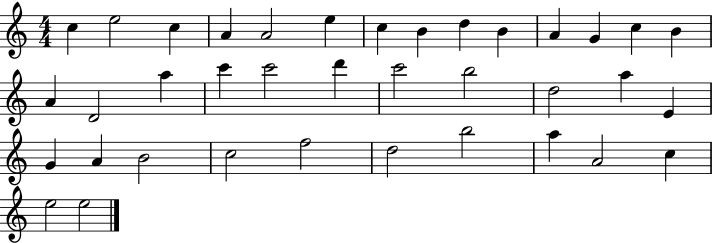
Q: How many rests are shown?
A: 0